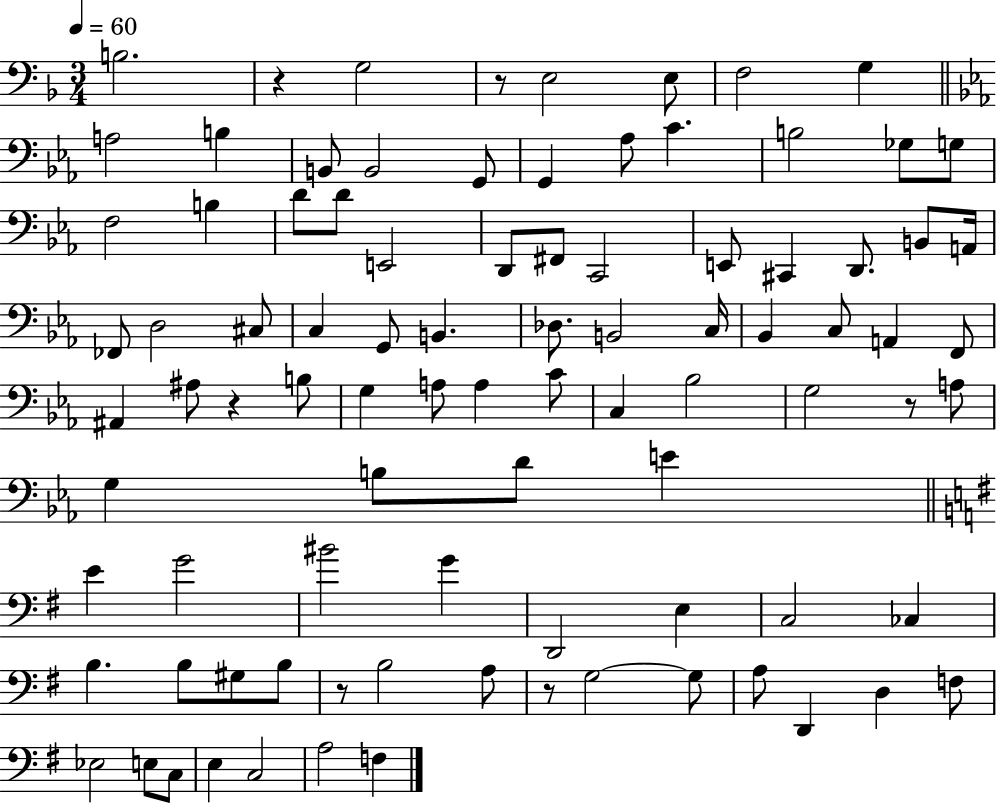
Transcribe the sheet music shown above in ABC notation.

X:1
T:
M:3/4
L:1/8
Q:1/4=60
K:F clef=bass
=B,6 | z2 G,4 | z E,4 E, | F,4 G,2 ||
K:Eb clef=bass
=A,4 =B,2 | =B,, =B,,4 G,, | G,,2 A, C3 | =B,4 _G, =G, |
F,4 =B,2 | D D =E,,4 | D,, ^F,, C,,4 | =E,, ^C,,2 D,,3/2 =B,, =A,,/2 |
_F,, D,4 ^C, | C,2 G,, =B,,3 | _D,3/2 =B,,4 C,/2 | B,,2 C, =A,,2 F,, |
^A,,2 ^A, z2 =B, | G,2 =A, =A,2 C | C,2 B,4 | G,4 z =A, |
G,2 =B, D =E2 ||
K:G clef=bass
E2 G4 | ^B4 G2 | D,,4 E,2 | C,4 _C,2 |
B,3 B, ^G, B, | z B,4 A, | z G,4- G, | A, D,,2 D,2 =F, |
_E,4 =E, C, | E,2 C,4 | A,4 =F,2 |]